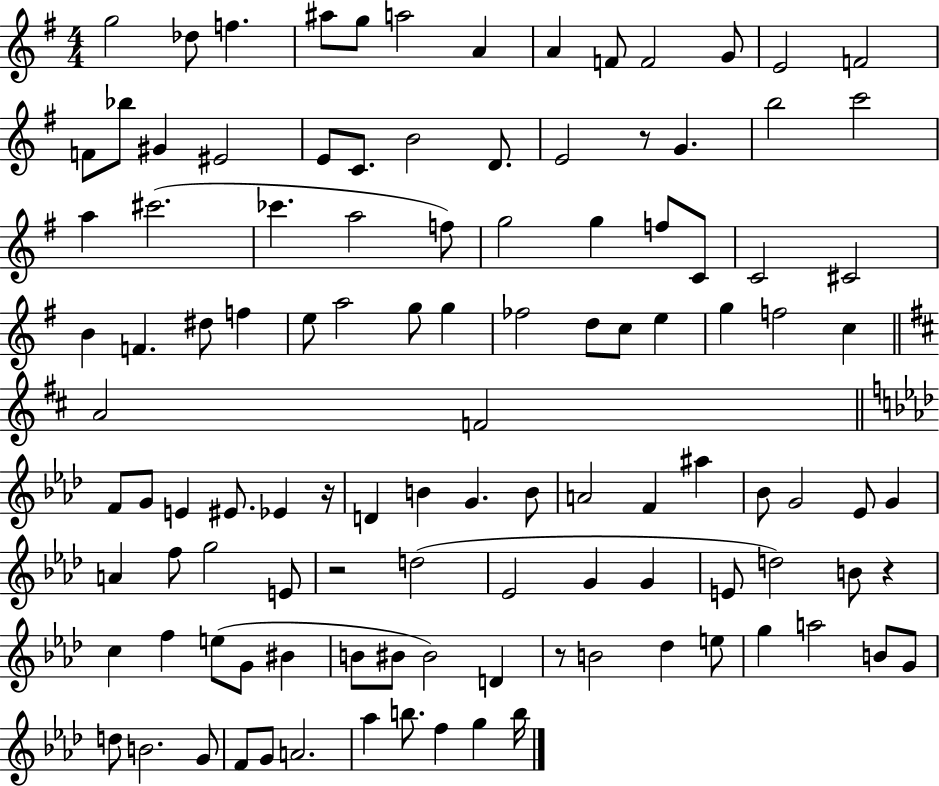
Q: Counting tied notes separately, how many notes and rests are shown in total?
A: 112